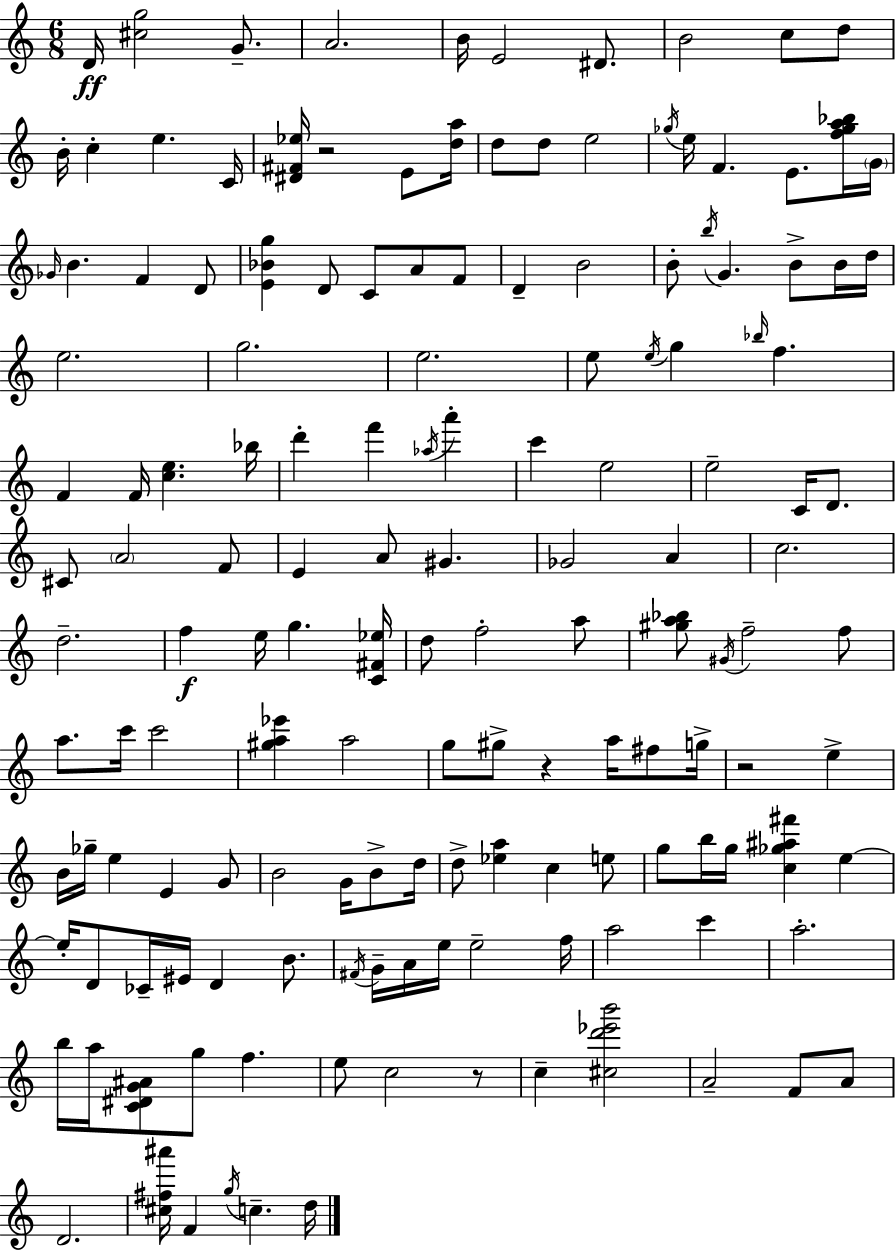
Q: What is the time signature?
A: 6/8